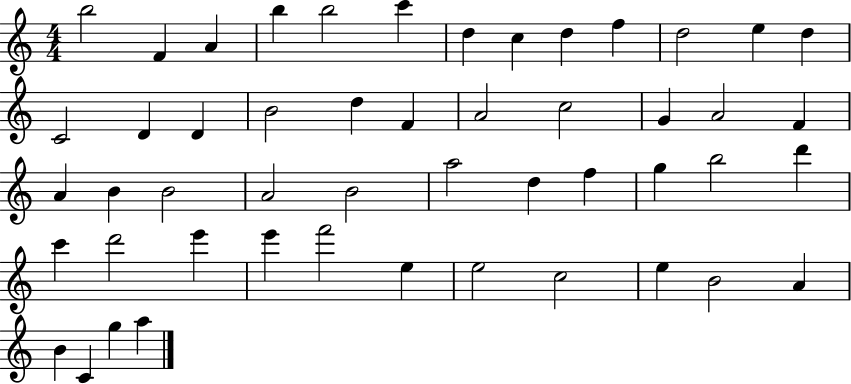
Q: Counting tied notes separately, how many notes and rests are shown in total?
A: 50